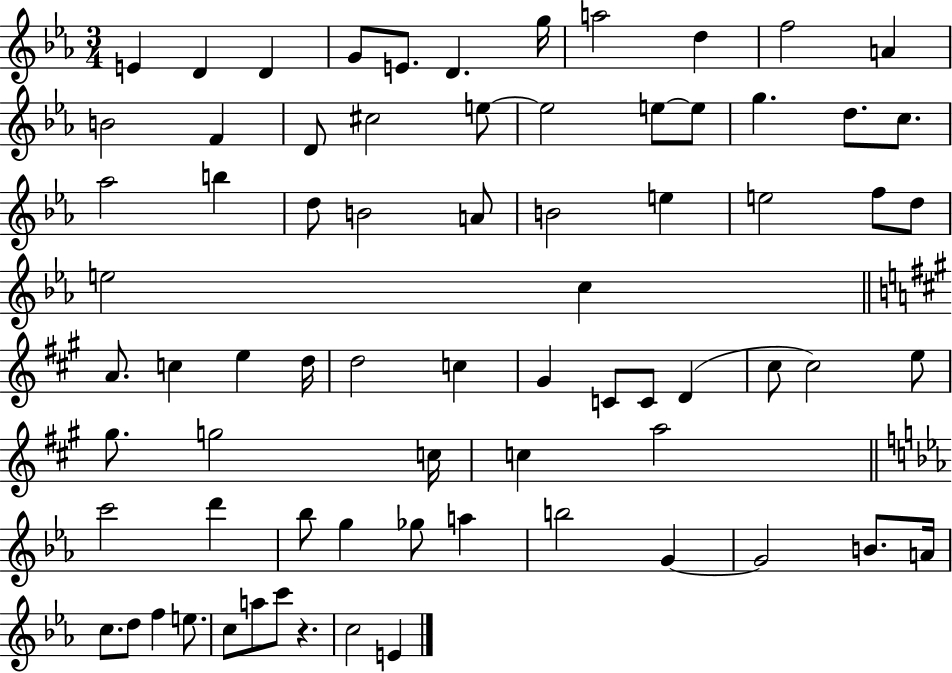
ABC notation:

X:1
T:
M:3/4
L:1/8
K:Eb
=E2 D2 D2 | G =E3/2 D3 g/2 | =a4 d2 | f4 =A2 |
=B4 F2 | D ^c4 =e- | =e4 =e- =e | g3 d3/2 c3/2 |
a4 =b2 | d =B4 =A | =B4 =e2 | =e4 f d |
=e4 c2 ||
K:A
A3/2 =c2 e2 d/2 | d4 =c2 | G2 =C =C (D2 | c c4) e |
g3/2 =g4 =c/2 | =c2 a4 ||
K:Eb
c'4 d'2 | b g2 _g =a2 | =b4 G2- | G4 =B3/2 =A/2 |
c3/2 d f2 =e3/2 | c =a c' z3 | c4 =E2 |]